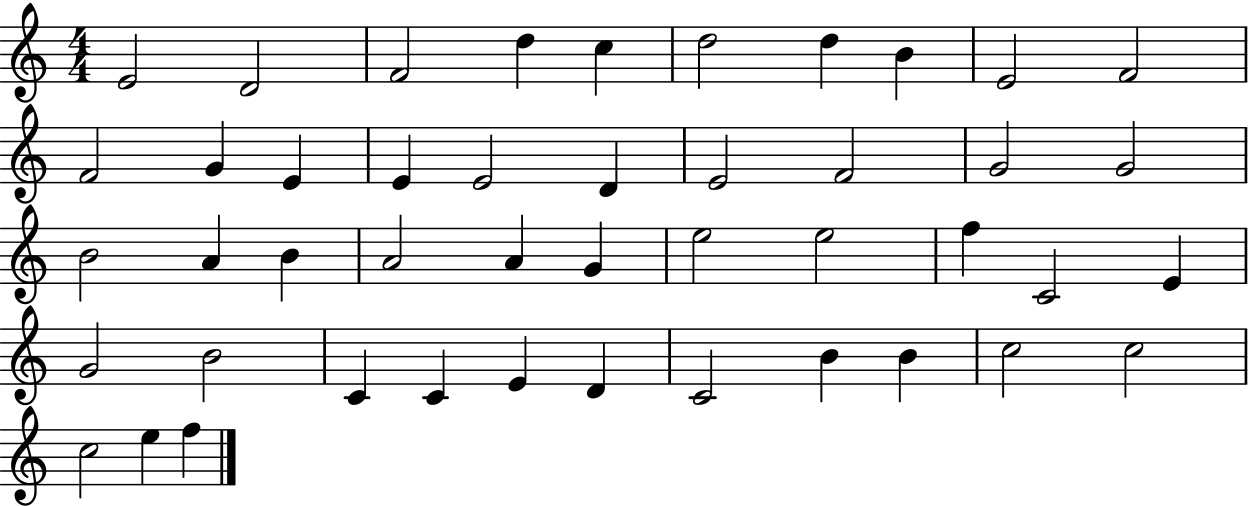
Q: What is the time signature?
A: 4/4